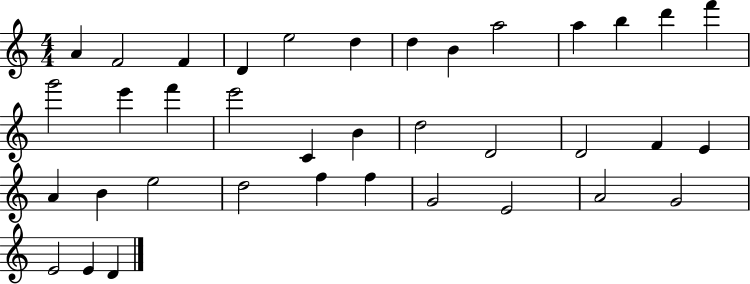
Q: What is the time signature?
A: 4/4